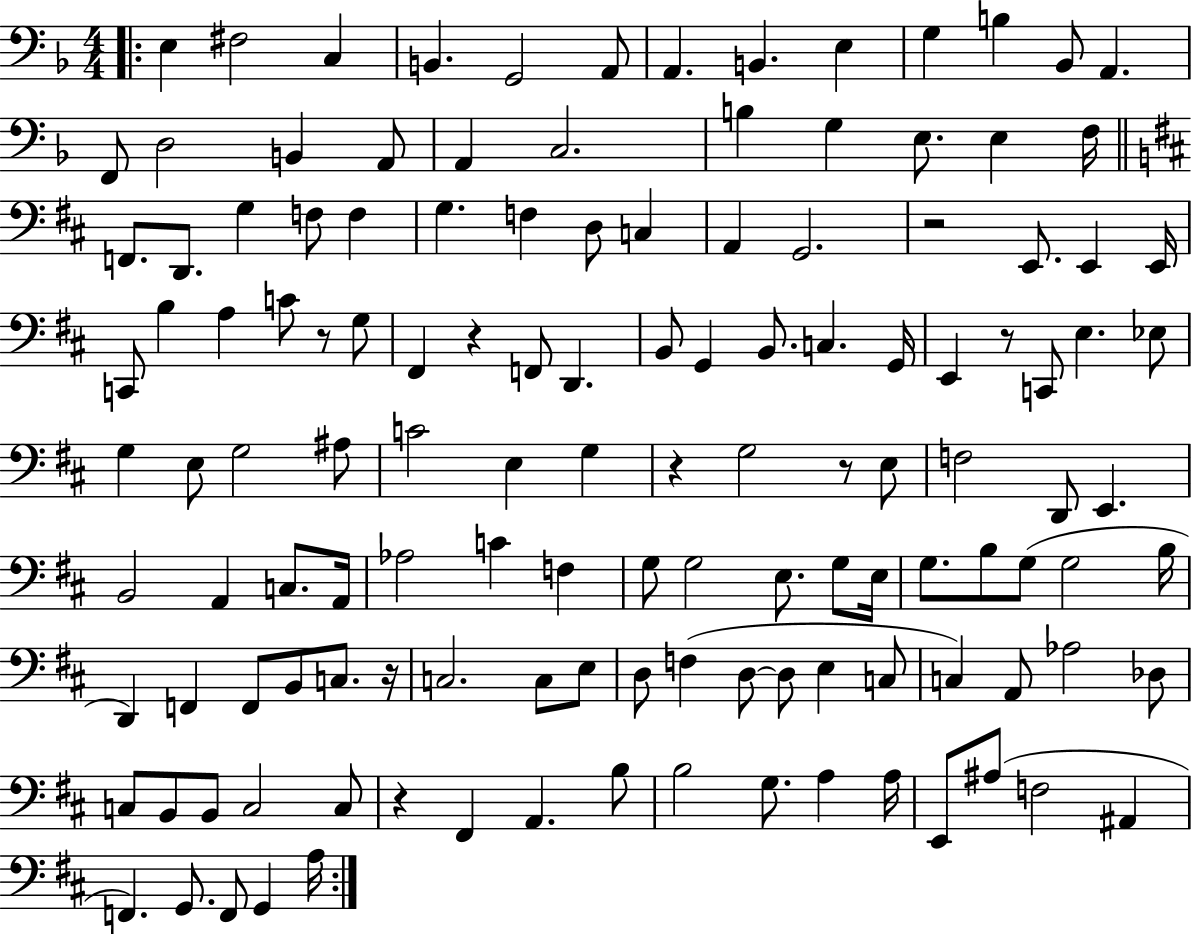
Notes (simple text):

E3/q F#3/h C3/q B2/q. G2/h A2/e A2/q. B2/q. E3/q G3/q B3/q Bb2/e A2/q. F2/e D3/h B2/q A2/e A2/q C3/h. B3/q G3/q E3/e. E3/q F3/s F2/e. D2/e. G3/q F3/e F3/q G3/q. F3/q D3/e C3/q A2/q G2/h. R/h E2/e. E2/q E2/s C2/e B3/q A3/q C4/e R/e G3/e F#2/q R/q F2/e D2/q. B2/e G2/q B2/e. C3/q. G2/s E2/q R/e C2/e E3/q. Eb3/e G3/q E3/e G3/h A#3/e C4/h E3/q G3/q R/q G3/h R/e E3/e F3/h D2/e E2/q. B2/h A2/q C3/e. A2/s Ab3/h C4/q F3/q G3/e G3/h E3/e. G3/e E3/s G3/e. B3/e G3/e G3/h B3/s D2/q F2/q F2/e B2/e C3/e. R/s C3/h. C3/e E3/e D3/e F3/q D3/e D3/e E3/q C3/e C3/q A2/e Ab3/h Db3/e C3/e B2/e B2/e C3/h C3/e R/q F#2/q A2/q. B3/e B3/h G3/e. A3/q A3/s E2/e A#3/e F3/h A#2/q F2/q. G2/e. F2/e G2/q A3/s